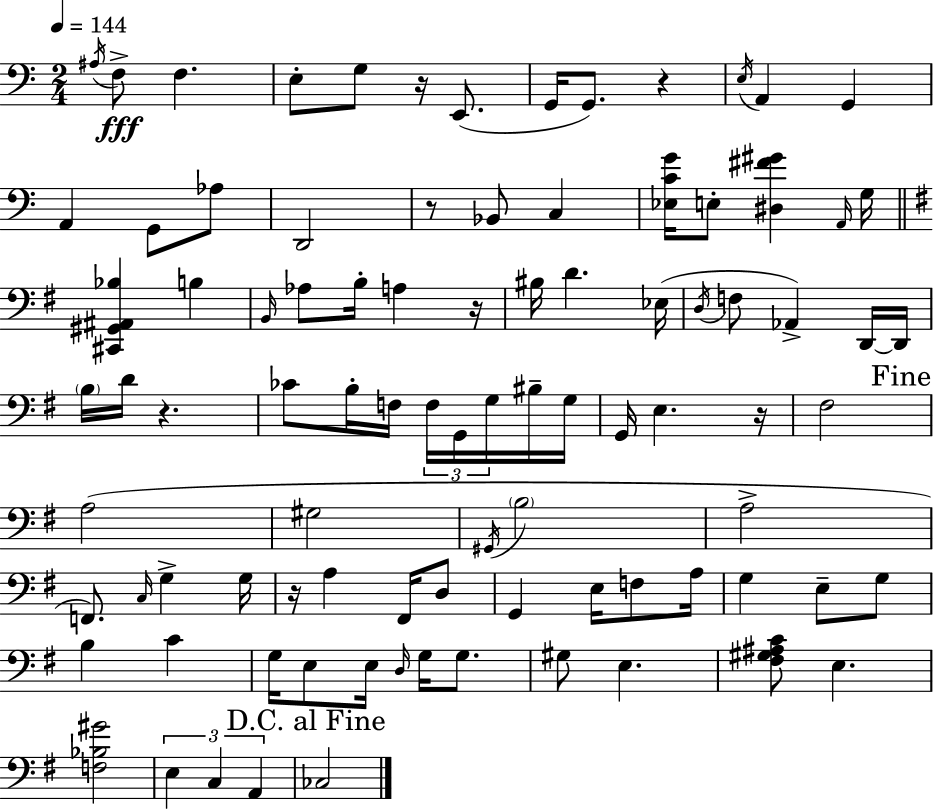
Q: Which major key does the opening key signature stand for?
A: C major